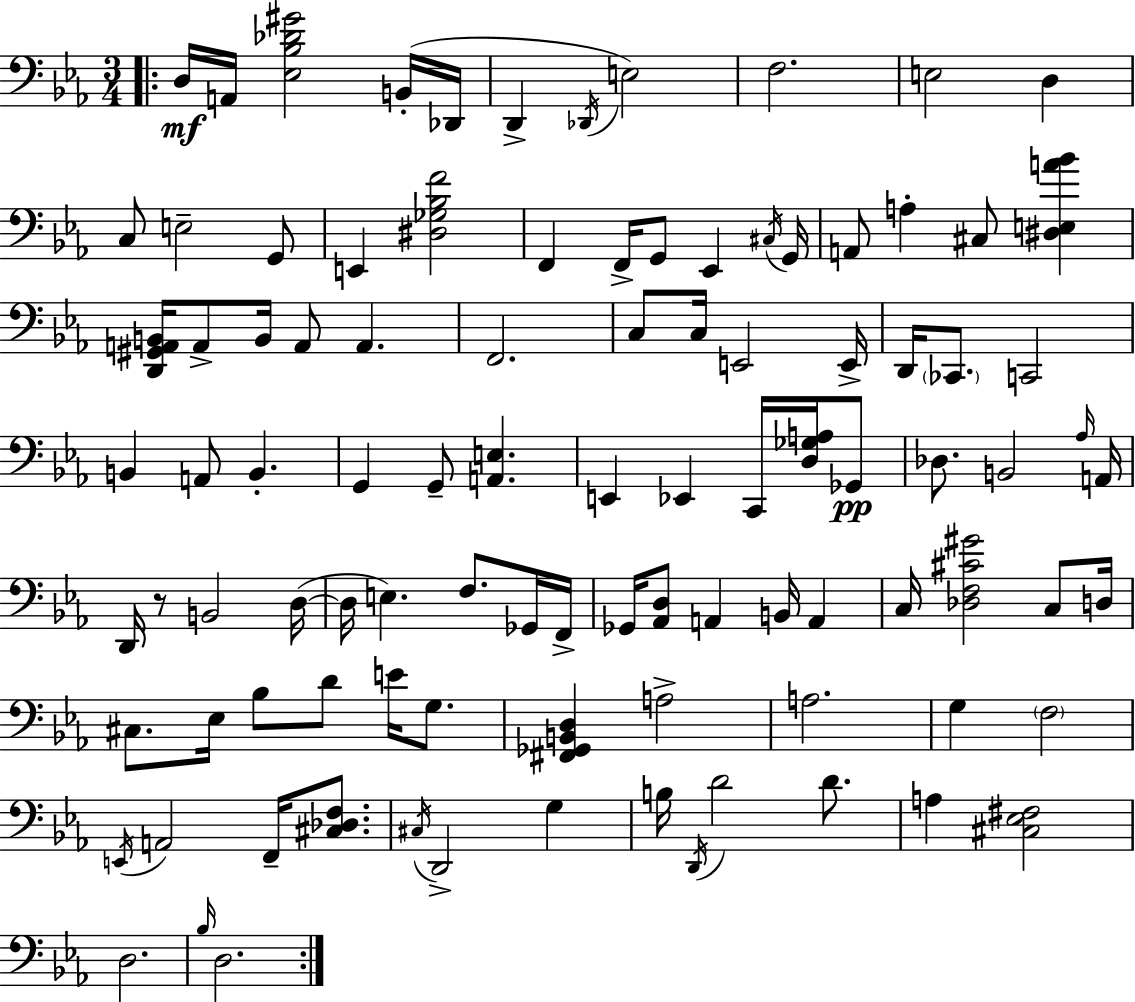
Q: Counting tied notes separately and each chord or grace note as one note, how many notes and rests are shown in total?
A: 99